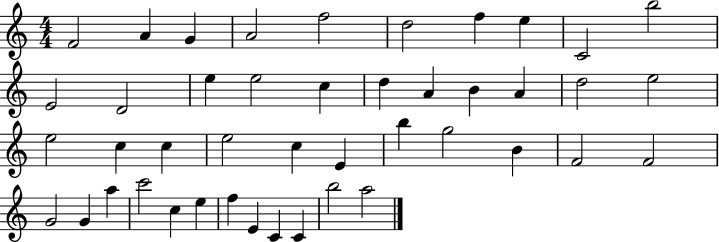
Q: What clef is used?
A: treble